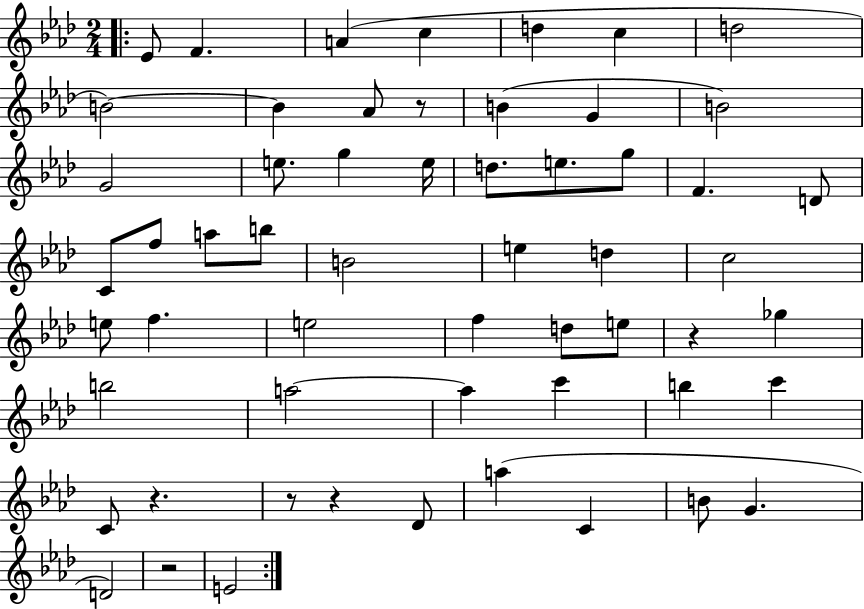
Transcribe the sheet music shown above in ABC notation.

X:1
T:
M:2/4
L:1/8
K:Ab
|: E F3 | (=A2 c2 | =d2 c2 | =d4 |
=B4-) | =B2 A z | (=B2 G2 | =B4) |
G4 | =e3/2 g2 =e/2 | =d3/2 =e3/2 g | F3 =D |
C f =a =b | =B4 | =e2 =d2 | c4 |
=e f3 | =e4 | f2 =d =e | z2 _g2 |
=b4 | =a4- | =a2 c'2 | =b2 c'2 |
C z3 | z z2 D | (=a2 C2 | =B G3 |
=D4) | z4 | =E4 :|